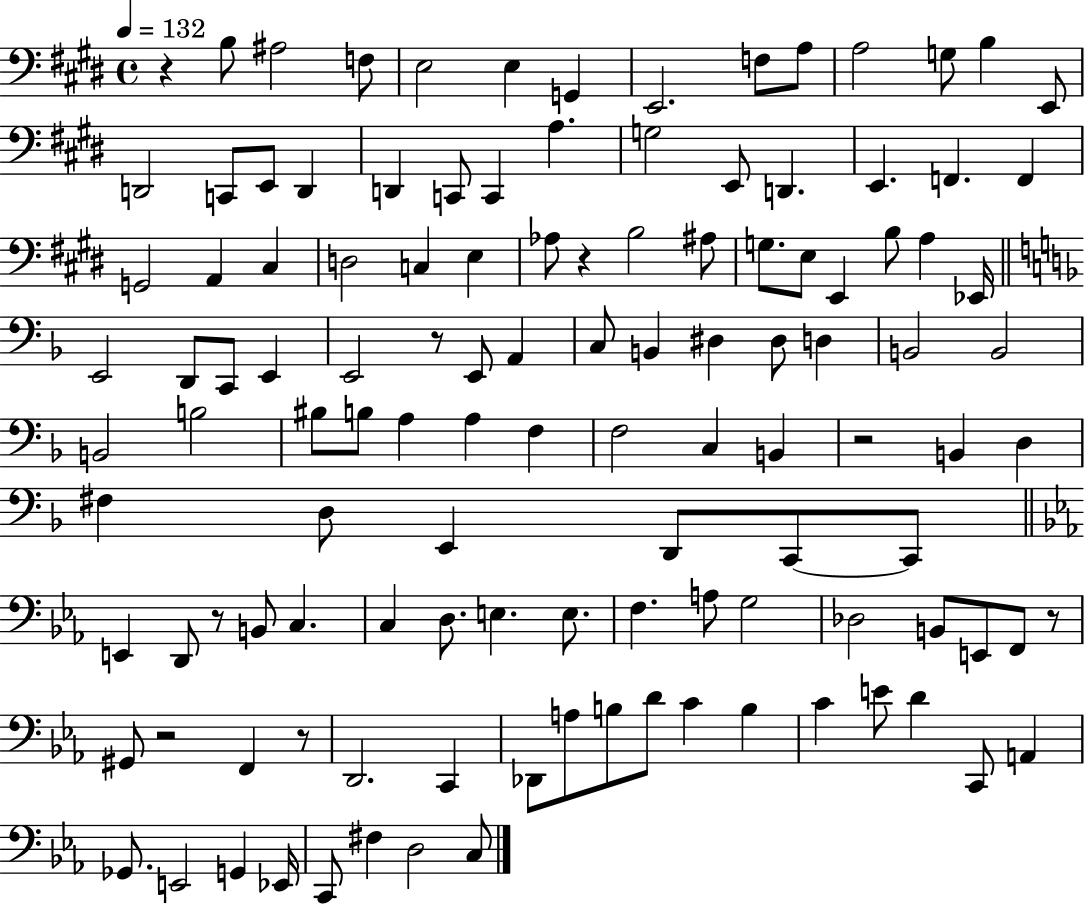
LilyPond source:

{
  \clef bass
  \time 4/4
  \defaultTimeSignature
  \key e \major
  \tempo 4 = 132
  r4 b8 ais2 f8 | e2 e4 g,4 | e,2. f8 a8 | a2 g8 b4 e,8 | \break d,2 c,8 e,8 d,4 | d,4 c,8 c,4 a4. | g2 e,8 d,4. | e,4. f,4. f,4 | \break g,2 a,4 cis4 | d2 c4 e4 | aes8 r4 b2 ais8 | g8. e8 e,4 b8 a4 ees,16 | \break \bar "||" \break \key f \major e,2 d,8 c,8 e,4 | e,2 r8 e,8 a,4 | c8 b,4 dis4 dis8 d4 | b,2 b,2 | \break b,2 b2 | bis8 b8 a4 a4 f4 | f2 c4 b,4 | r2 b,4 d4 | \break fis4 d8 e,4 d,8 c,8~ c,8 | \bar "||" \break \key ees \major e,4 d,8 r8 b,8 c4. | c4 d8. e4. e8. | f4. a8 g2 | des2 b,8 e,8 f,8 r8 | \break gis,8 r2 f,4 r8 | d,2. c,4 | des,8 a8 b8 d'8 c'4 b4 | c'4 e'8 d'4 c,8 a,4 | \break ges,8. e,2 g,4 ees,16 | c,8 fis4 d2 c8 | \bar "|."
}